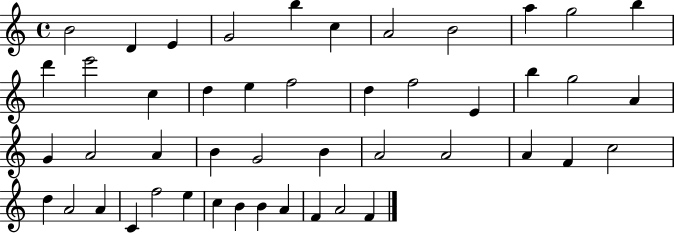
B4/h D4/q E4/q G4/h B5/q C5/q A4/h B4/h A5/q G5/h B5/q D6/q E6/h C5/q D5/q E5/q F5/h D5/q F5/h E4/q B5/q G5/h A4/q G4/q A4/h A4/q B4/q G4/h B4/q A4/h A4/h A4/q F4/q C5/h D5/q A4/h A4/q C4/q F5/h E5/q C5/q B4/q B4/q A4/q F4/q A4/h F4/q